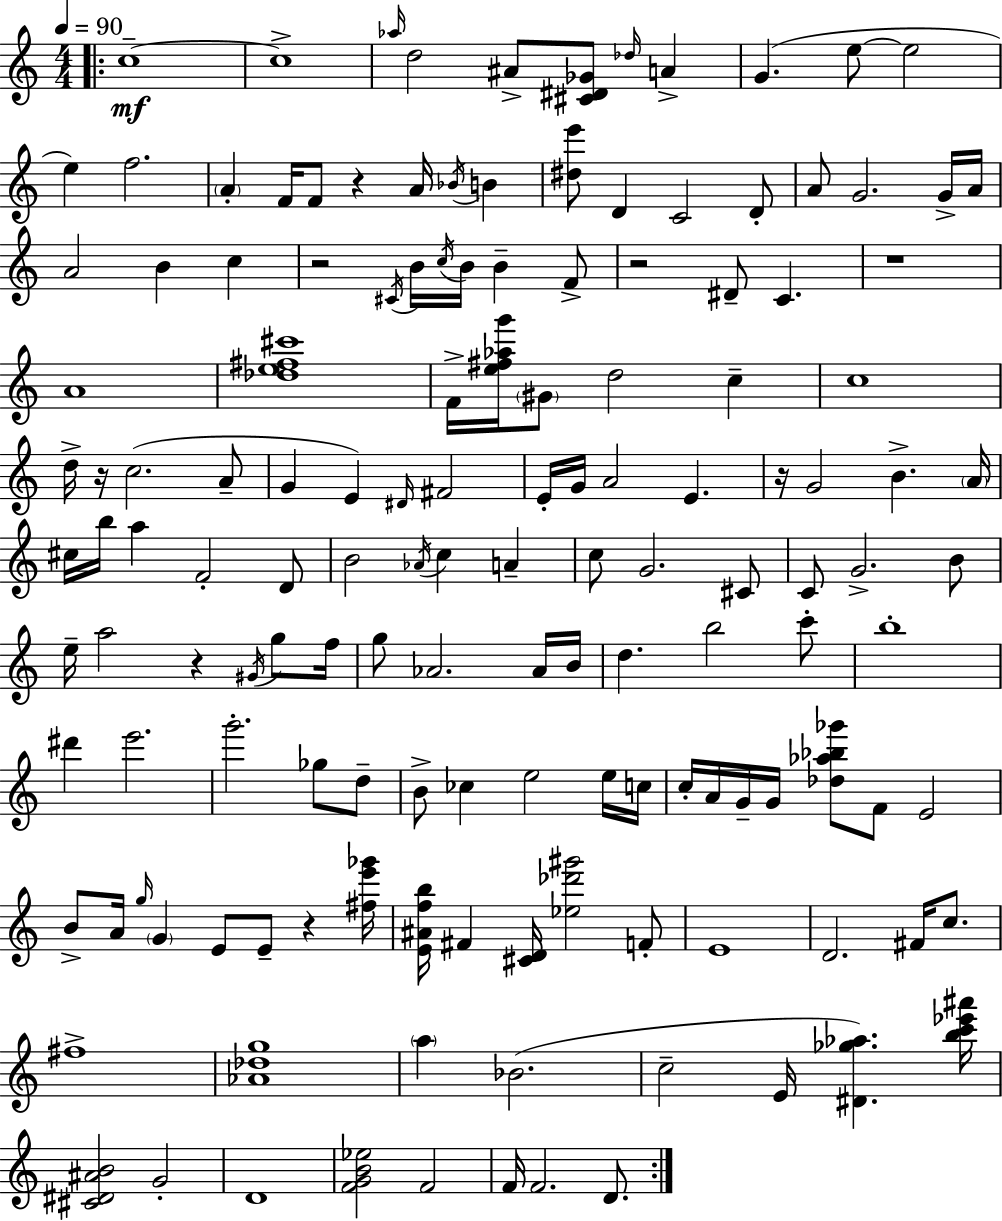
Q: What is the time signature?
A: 4/4